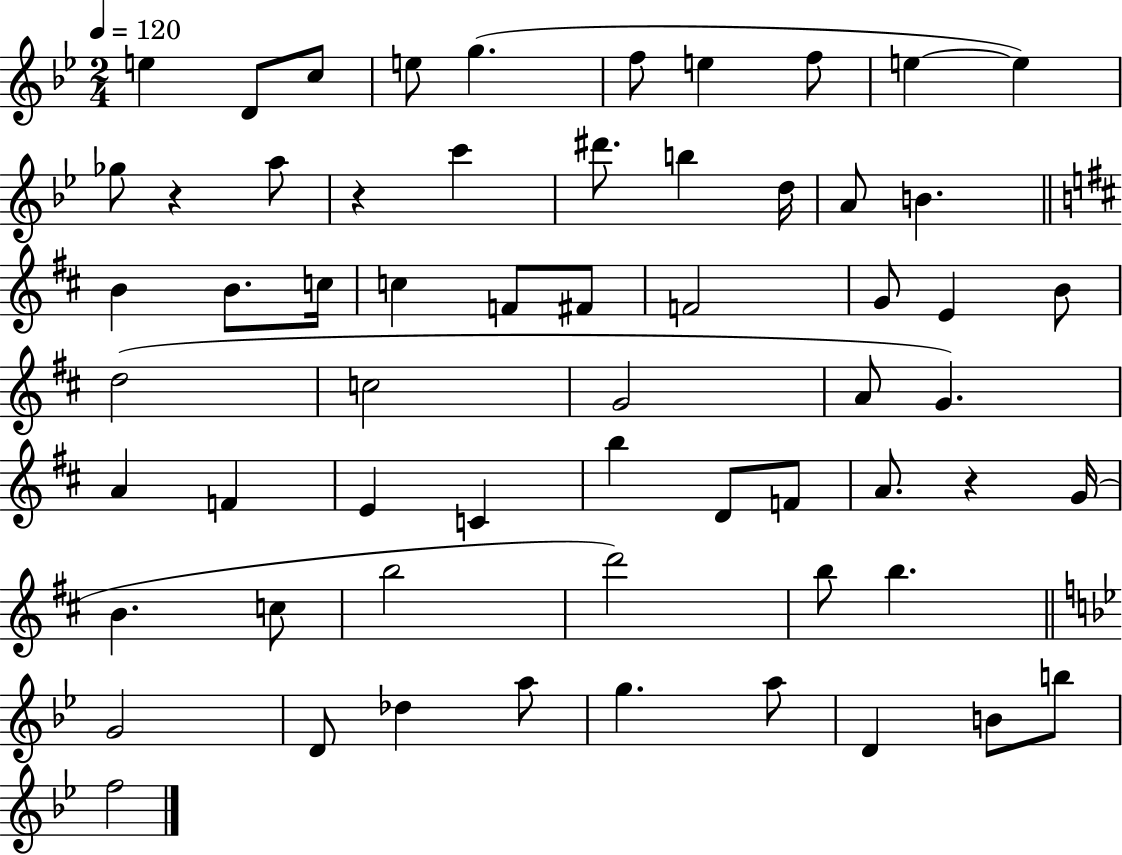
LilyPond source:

{
  \clef treble
  \numericTimeSignature
  \time 2/4
  \key bes \major
  \tempo 4 = 120
  e''4 d'8 c''8 | e''8 g''4.( | f''8 e''4 f''8 | e''4~ e''4) | \break ges''8 r4 a''8 | r4 c'''4 | dis'''8. b''4 d''16 | a'8 b'4. | \break \bar "||" \break \key d \major b'4 b'8. c''16 | c''4 f'8 fis'8 | f'2 | g'8 e'4 b'8 | \break d''2( | c''2 | g'2 | a'8 g'4.) | \break a'4 f'4 | e'4 c'4 | b''4 d'8 f'8 | a'8. r4 g'16( | \break b'4. c''8 | b''2 | d'''2) | b''8 b''4. | \break \bar "||" \break \key bes \major g'2 | d'8 des''4 a''8 | g''4. a''8 | d'4 b'8 b''8 | \break f''2 | \bar "|."
}